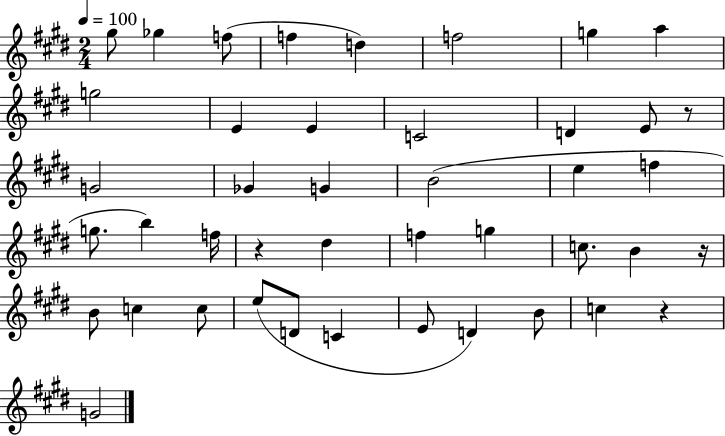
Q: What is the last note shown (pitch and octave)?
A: G4